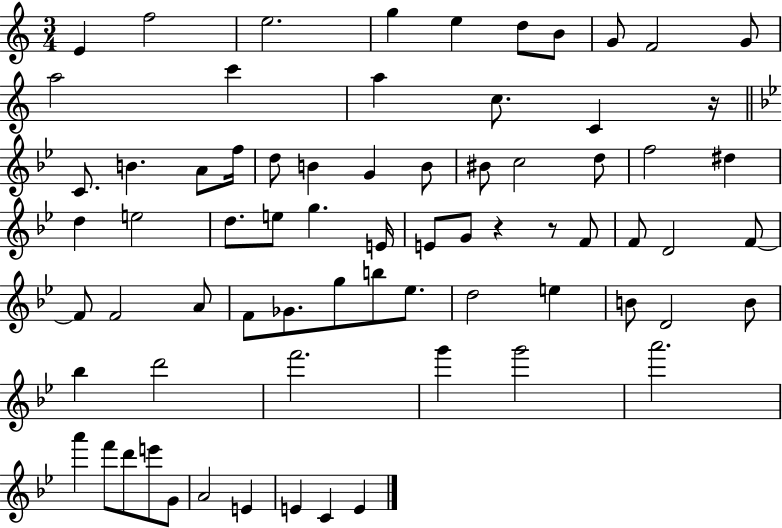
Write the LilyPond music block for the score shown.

{
  \clef treble
  \numericTimeSignature
  \time 3/4
  \key c \major
  e'4 f''2 | e''2. | g''4 e''4 d''8 b'8 | g'8 f'2 g'8 | \break a''2 c'''4 | a''4 c''8. c'4 r16 | \bar "||" \break \key g \minor c'8. b'4. a'8 f''16 | d''8 b'4 g'4 b'8 | bis'8 c''2 d''8 | f''2 dis''4 | \break d''4 e''2 | d''8. e''8 g''4. e'16 | e'8 g'8 r4 r8 f'8 | f'8 d'2 f'8~ | \break f'8 f'2 a'8 | f'8 ges'8. g''8 b''8 ees''8. | d''2 e''4 | b'8 d'2 b'8 | \break bes''4 d'''2 | f'''2. | g'''4 g'''2 | a'''2. | \break a'''4 f'''8 d'''8 e'''8 g'8 | a'2 e'4 | e'4 c'4 e'4 | \bar "|."
}